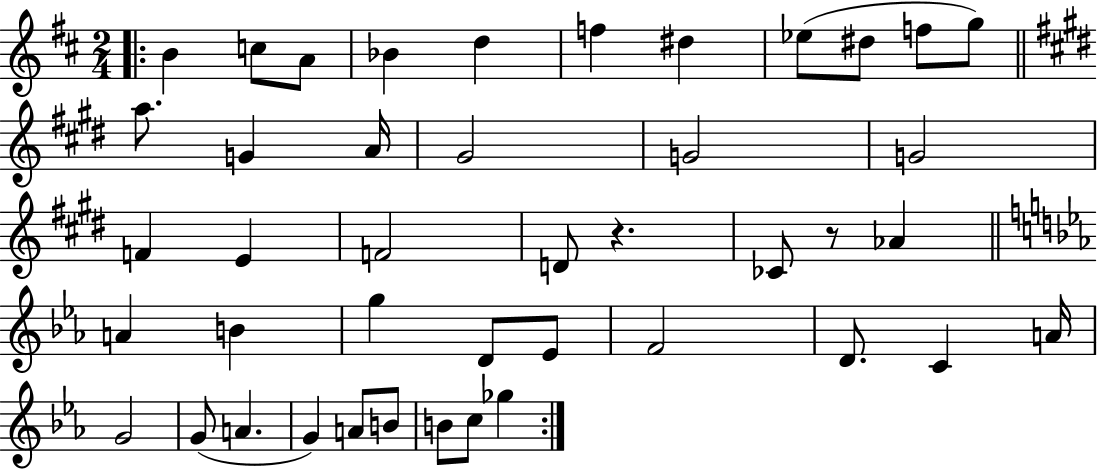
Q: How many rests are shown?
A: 2